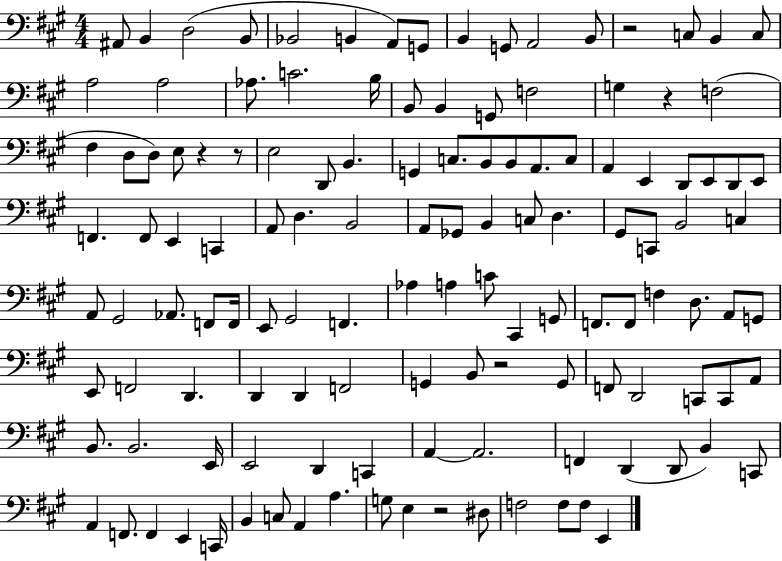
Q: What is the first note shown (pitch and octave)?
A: A#2